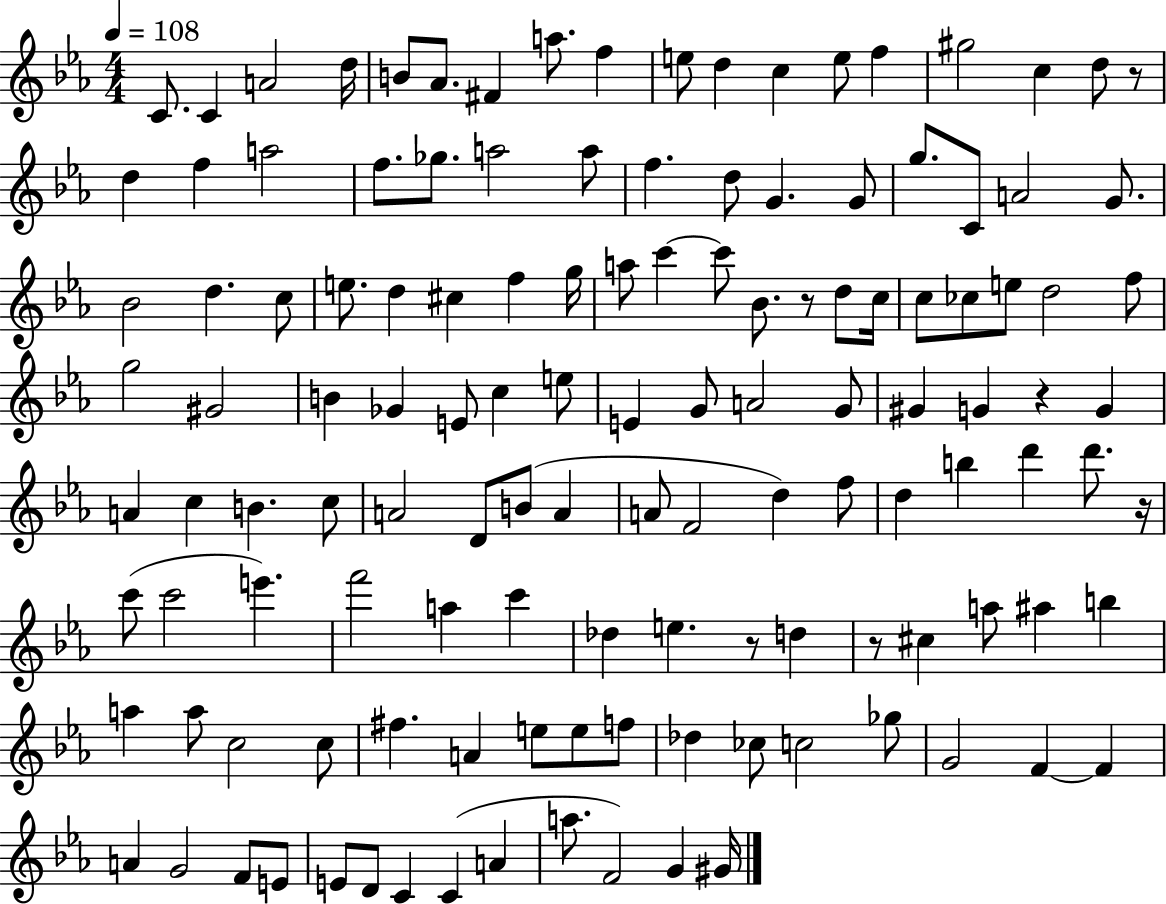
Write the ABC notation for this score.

X:1
T:
M:4/4
L:1/8
Q:1/4=108
K:Eb
C3/2 C2 =A4 d/2 | =B A3/2 ^F2 =a3/2 =f2 | =e d2 c2 =e f2 | ^g4 c2 d z |
d2 f2 =a4 | f3/2 _g3/2 =a4 =a | f3 d G3 G | g3/2 C =A4 G3/2 |
B4 d3 c | =e3/2 d2 ^c2 f2 g/2 | =a c'2- c' B3/2 z d c/2 | c _c =e d4 f |
g4 ^G4 | =B2 _G2 =E c2 =e | =E2 G =A4 G | ^G2 =G2 z2 =G2 |
=A2 c2 =B3 c | =A4 D (=B =A2 | =A F4 d2) f | d2 =b2 d'2 d'3/2 z/2 |
(c' c'4 =e'3) | f'4 =a2 c'2 | _d2 =e3 z =d2 | z ^c2 =a ^a2 =b2 |
=a2 =a c4 c | ^f3 =A2 =e =e =f | _d2 _c =c4 _g | G4 F2- F2 |
=A2 G4 F =E | =E D C2 (C2 =A2 | =a3/2 F4) G2 ^G/2 |]